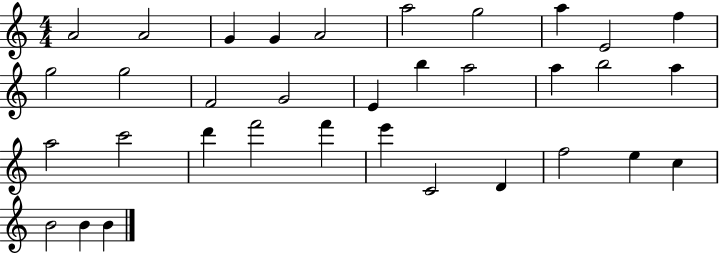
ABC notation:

X:1
T:
M:4/4
L:1/8
K:C
A4 A4 | G2 G2 A4 | a4 g4 | a2 E4 f2 |
g4 g4 | F4 G4 | E2 b2 a4 | a2 b4 a2 |
a4 c'4 | d'2 f'4 f'2 | e'2 C4 D2 | f4 e2 c2 |
B4 B2 B2 |]